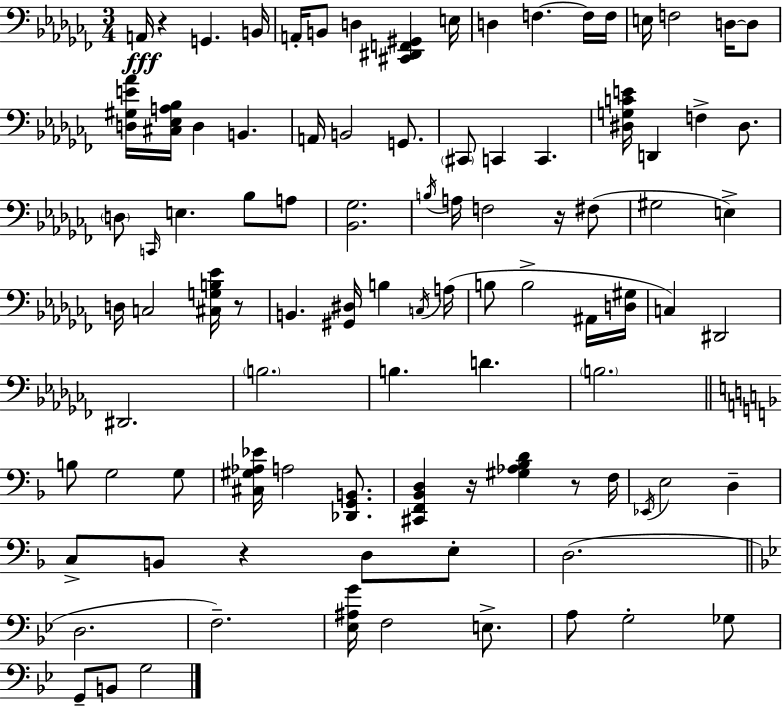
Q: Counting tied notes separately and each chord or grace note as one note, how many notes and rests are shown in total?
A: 95